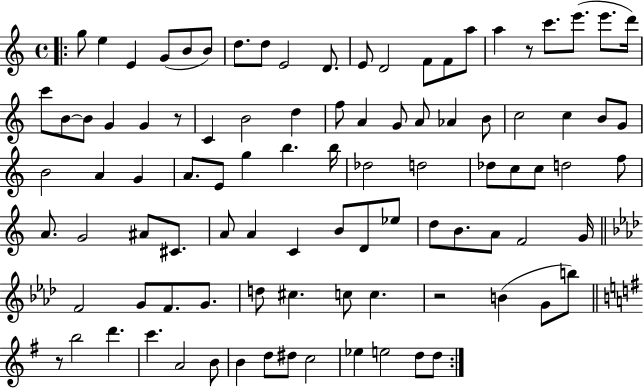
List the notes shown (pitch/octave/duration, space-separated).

G5/e E5/q E4/q G4/e B4/e B4/e D5/e. D5/e E4/h D4/e. E4/e D4/h F4/e F4/e A5/e A5/q R/e C6/e. E6/e. E6/e. D6/s C6/e B4/e B4/e G4/q G4/q R/e C4/q B4/h D5/q F5/e A4/q G4/e A4/e Ab4/q B4/e C5/h C5/q B4/e G4/e B4/h A4/q G4/q A4/e. E4/e G5/q B5/q. B5/s Db5/h D5/h Db5/e C5/e C5/e D5/h F5/e A4/e. G4/h A#4/e C#4/e. A4/e A4/q C4/q B4/e D4/e Eb5/e D5/e B4/e. A4/e F4/h G4/s F4/h G4/e F4/e. G4/e. D5/e C#5/q. C5/e C5/q. R/h B4/q G4/e B5/e R/e B5/h D6/q. C6/q. A4/h B4/e B4/q D5/e D#5/e C5/h Eb5/q E5/h D5/e D5/e